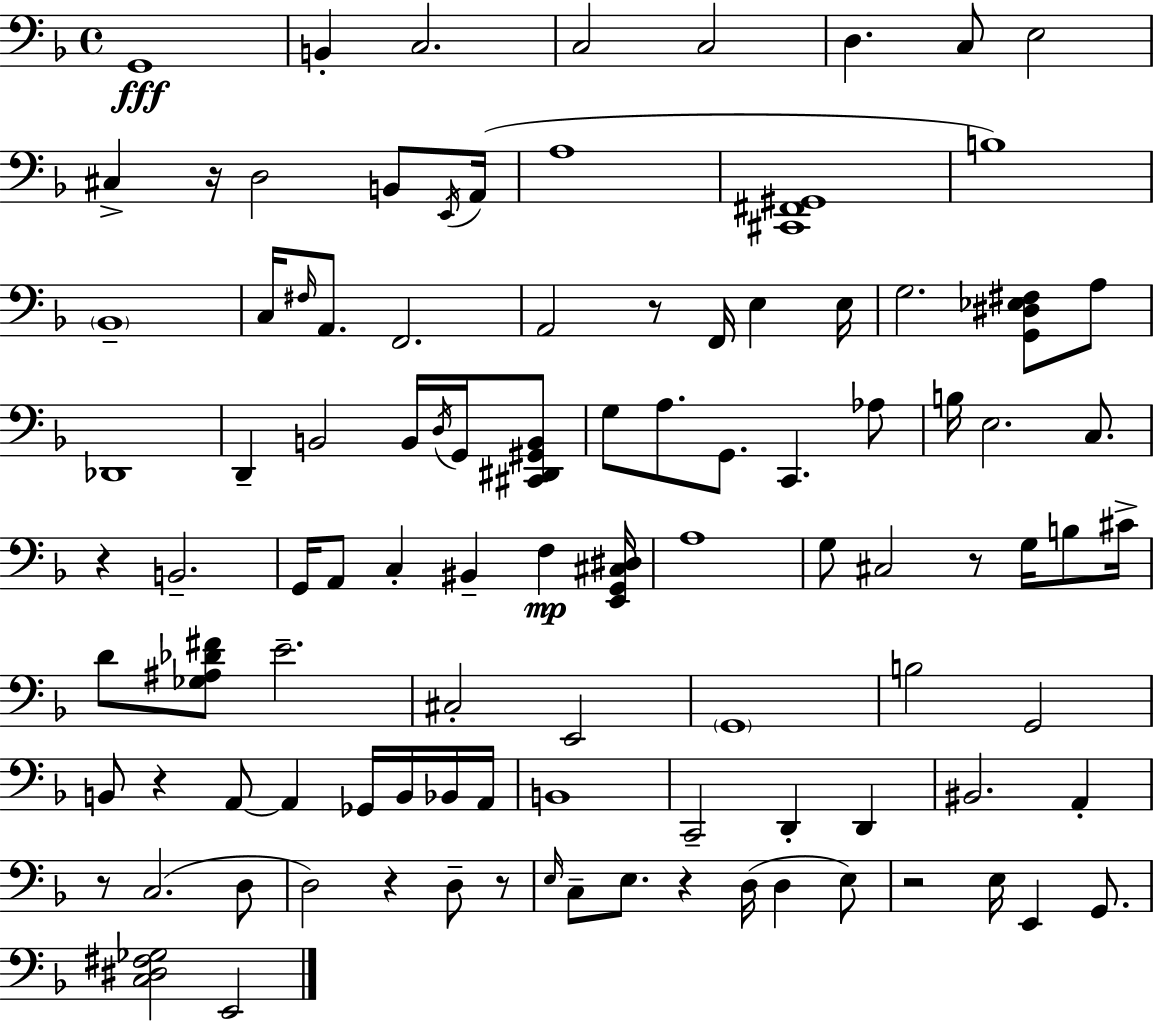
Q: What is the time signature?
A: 4/4